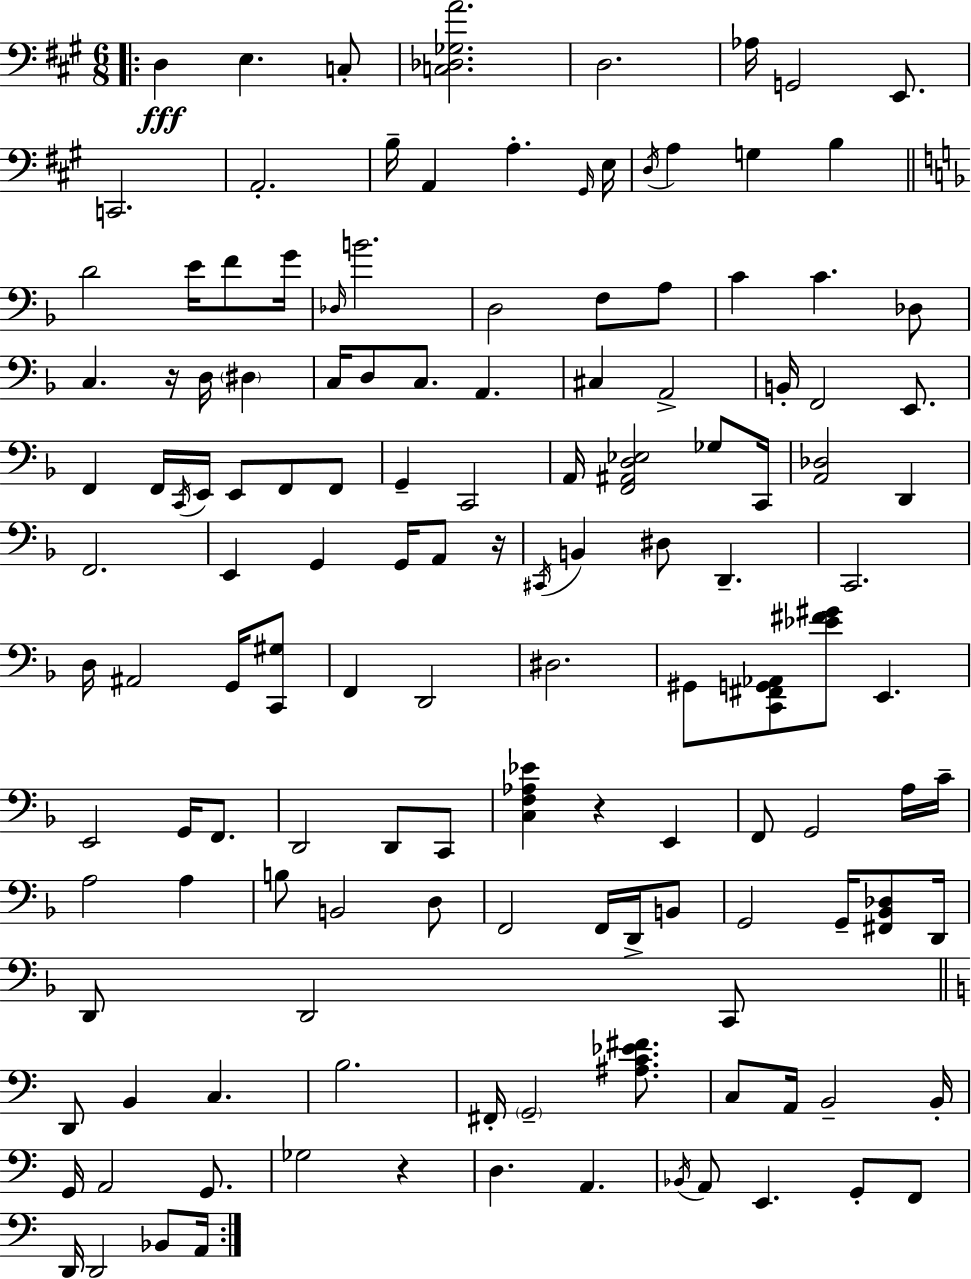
X:1
T:
M:6/8
L:1/8
K:A clef=bass
|: !fff!D,2 E,3 .=C, | [=C,_D,_G,A]6 | D,6 | _A,/2 =G,,4 E,,3/2 |
=C,,6 | .A,,6 | !tenuto!B,/2 A,,2 .A,3 {G,,/2} E,/2 | {/D,/2} A,2 =G,2 B,2 ||
K:Dm clef=bass
D4 E/2 F G/2 | {_D,/2} =B6 | D,4 F, A, | C2 C3 _D, |
C,3 z/2 D,/2 ^D,2 | C,/2 D, C,3/2 A,,3 | ^C,2 !accent!A,,4 | .=B,,/2 F,,4 E,,3/2 |
F,,2 F,,/2 {/C,,/2} E,,/2 E,, F,, F,, | !tenuto!G,,2 C,,4 | A,,/2 [F,,^A,,D,_E,]4 _G, C,,/2 | [A,,_D,]4 =D,,2 |
F,,6 | E,,2 G,,2 G,,/2 A,, z/2 | {/^C,,/2} =B,,2 ^D, !tenuto!=D,,3 | C,,6 |
D,/2 ^A,,4 G,,/2 [C,,^G,] | F,,2 D,,4 | ^D,6 | ^G,, [C,,^F,,=G,,_A,,] [_E^F^G] =E,,3 |
E,,4 G,,/2 F,,3/2 | D,,4 D,, C,, | [C,F,_A,_E]2 z2 =E,,2 | F,, G,,4 A,/2 !tenuto!C/2 |
A,4 A,2 | =B, =B,,4 D, | F,,4 F,,/2 !accent!D,,/2 =B,, | G,,4 !tenuto!G,,/2 [^F,,B,,_D,] =D,,/2 |
D,, D,,4 C,, ||
K:Am clef=bass
D,, B,,2 C,3 | B,6 | .^F,,/2 !tenuto!G,,4 [^A,C_E^F]3/2 | C, A,,/2 !tenuto!B,,4 .B,,/2 |
G,,/2 A,,4 G,,3/2 | _G,4 z2 | D,3 A,,3 | {/_B,,/2} A,, E,,3 .G,, F,, |
D,,/2 D,,4 _B,, A,,/2 :|